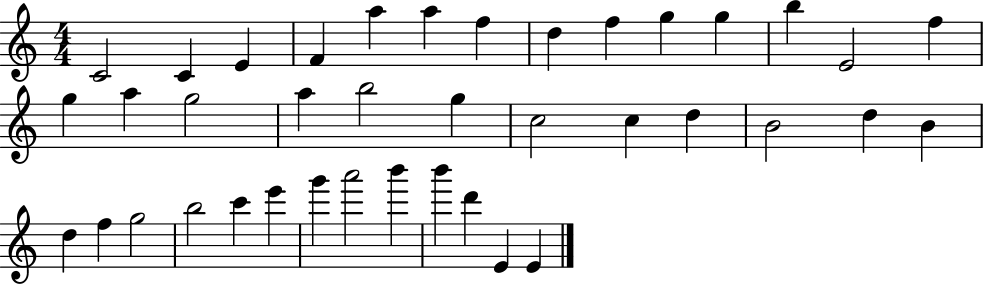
X:1
T:
M:4/4
L:1/8
K:C
C4 C2 E2 | F2 a2 a2 f2 | d2 f2 g2 g2 | b2 E4 f2 |
g2 a2 g4 | a2 b4 g2 | c4 c2 d2 | B4 d2 B2 |
d2 f2 g4 | b4 c'2 e'2 | g'2 a'4 b'2 | b'2 d'2 E2 E2 |]